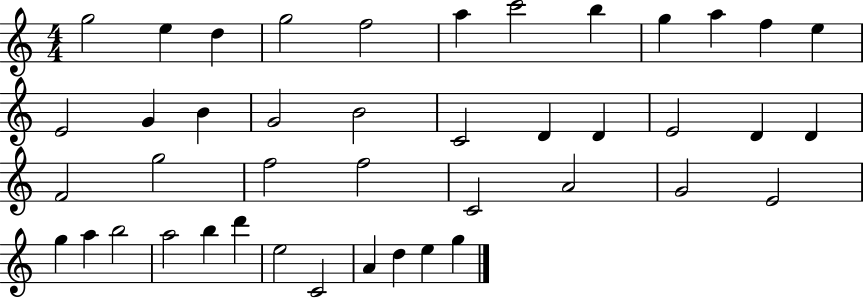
X:1
T:
M:4/4
L:1/8
K:C
g4 e2 d2 | g4 f4 | a2 c'4 b2 | g2 a2 f2 e2 |
E4 G2 B2 | G4 B4 | C4 D2 D2 | E4 D2 D2 |
F4 g4 | f4 f4 | C4 A4 | G4 E4 |
g2 a2 b4 | a4 b2 d'2 | e4 C4 | A2 d2 e2 g2 |]